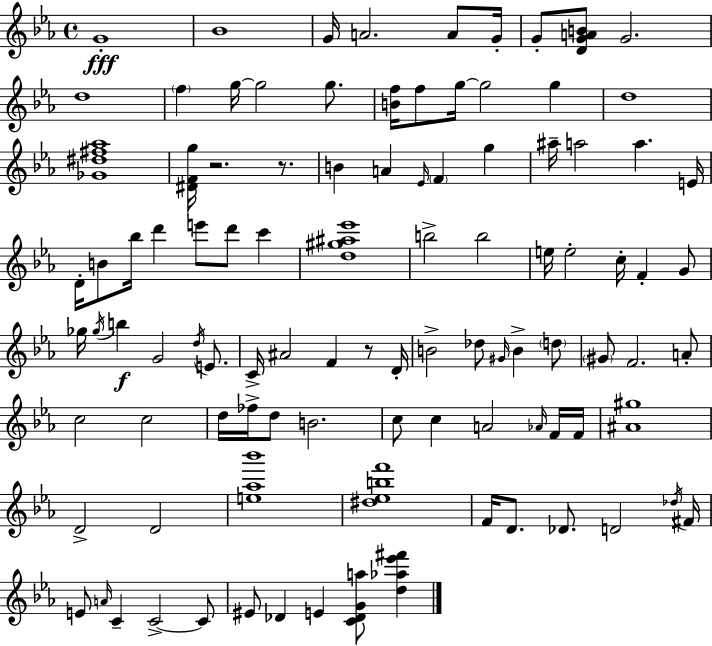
X:1
T:
M:C
L:1/8
K:Cm
!fff!.G8 | B8 | G/2 =A6 =A .G/2 | .G [DG=A=B] G6 |
d8 | f2 g/2- g4 g3/2 | [=Bf]/2 f g/2- g4 g2 | d8 |
[_G^d^fa]8 | [^DFg]/2 z6 z3/2 | =B2 =A2 {E/2} F2 g2 | !tenuto!^a/2 =a4 =a3 =E/2 |
.D/2 =B _b/2 d'2 =e' d' c'2 | [d^g^ae']8 | !accent!=b4 =b4 | =e/2 .=e4 .c/2 .F2 G |
_g/2 {/_g/2} !f!=b2 =G4 {/d/2} =E3/2 | !accent!C/2 ^A4 F2 z .D/2 | !accent!=B4 _d {^G/2} !accent!=B2 =d | ^G F6 .=A |
c4 c4 | d/2 !accent!_f/2 d =B6 | c c2 =A4 {_A/2} F/2 F/2 | [^A^g]8 |
!accent!D4 D4 | [=eab']8 | [^de=bf']8 | F/2 D3/2 _D3/2 =D4 {/_d/2} ^F/2 |
=E {=A/2} !tenuto!C2 !accent!C4- C | ^E _D2 =E2 [C_DG=a] [=d_a_e'^f']2 |]